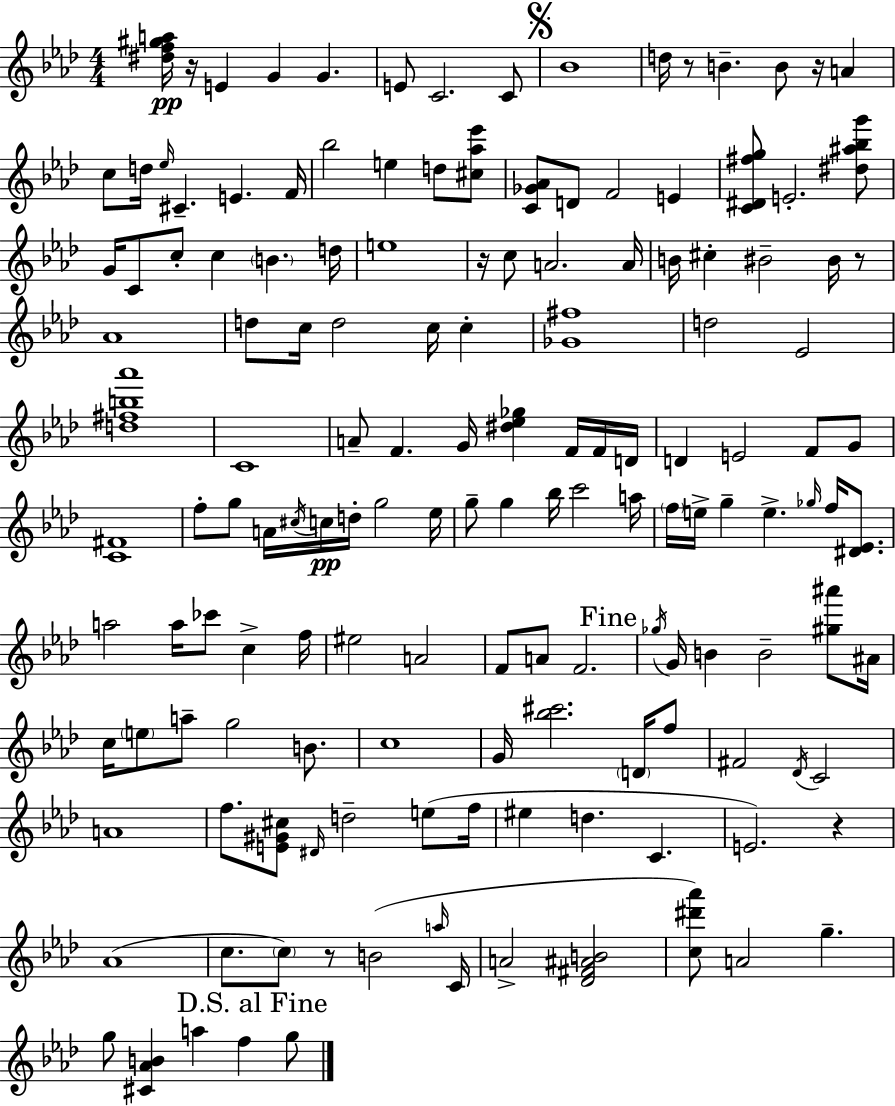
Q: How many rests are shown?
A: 7